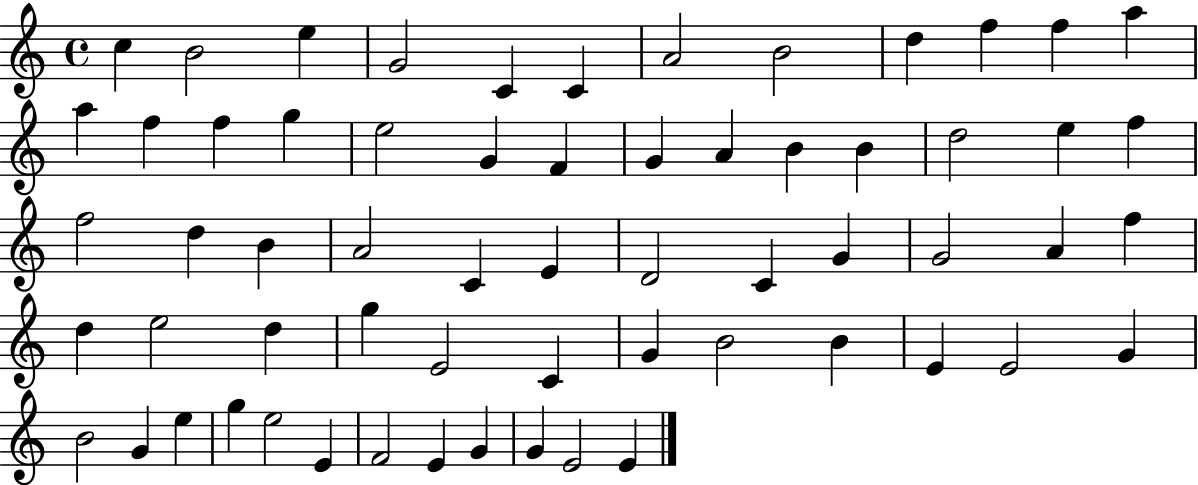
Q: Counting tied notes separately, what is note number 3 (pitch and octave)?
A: E5